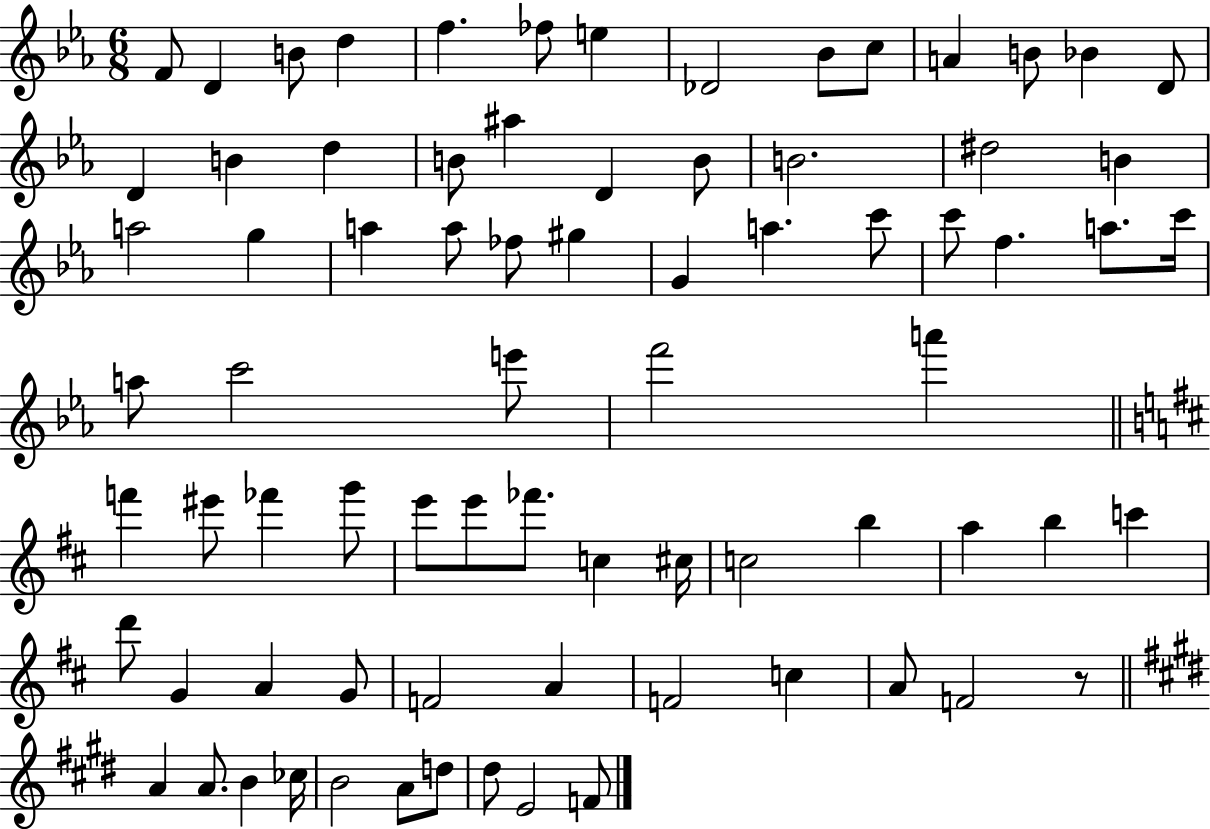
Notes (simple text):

F4/e D4/q B4/e D5/q F5/q. Fb5/e E5/q Db4/h Bb4/e C5/e A4/q B4/e Bb4/q D4/e D4/q B4/q D5/q B4/e A#5/q D4/q B4/e B4/h. D#5/h B4/q A5/h G5/q A5/q A5/e Fb5/e G#5/q G4/q A5/q. C6/e C6/e F5/q. A5/e. C6/s A5/e C6/h E6/e F6/h A6/q F6/q E#6/e Fb6/q G6/e E6/e E6/e Fb6/e. C5/q C#5/s C5/h B5/q A5/q B5/q C6/q D6/e G4/q A4/q G4/e F4/h A4/q F4/h C5/q A4/e F4/h R/e A4/q A4/e. B4/q Cb5/s B4/h A4/e D5/e D#5/e E4/h F4/e